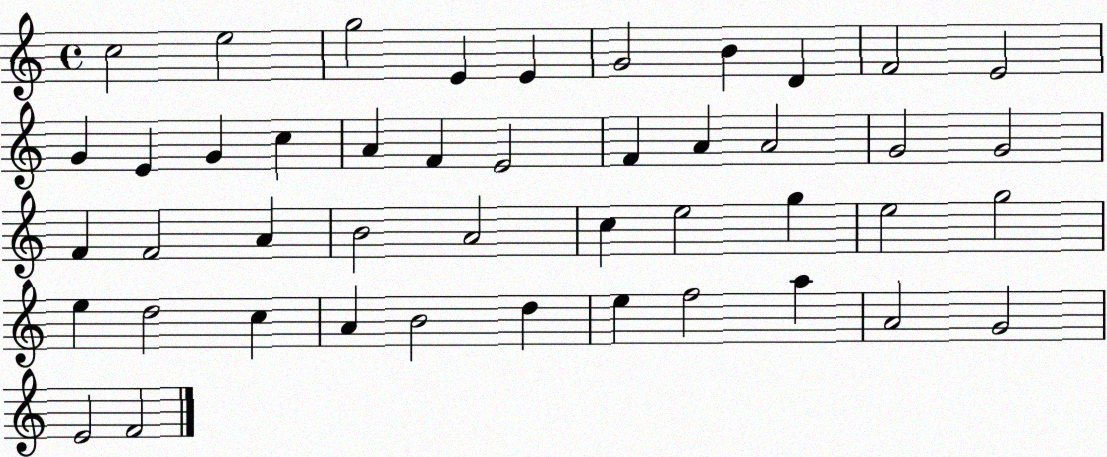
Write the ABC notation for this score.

X:1
T:
M:C
L:1/8
K:C
c4 e4 | g4 E2 E2 | G4 B2 D2 | F4 E4 |
G2 E2 G2 c2 | A2 F2 E4 | F2 A2 A4 | G4 G4 |
F2 F4 A2 | B4 A4 | c2 e4 g2 | e4 g4 |
e2 d4 c2 | A2 B4 d2 | e2 f4 a2 | A4 G4 |
E4 F4 |]